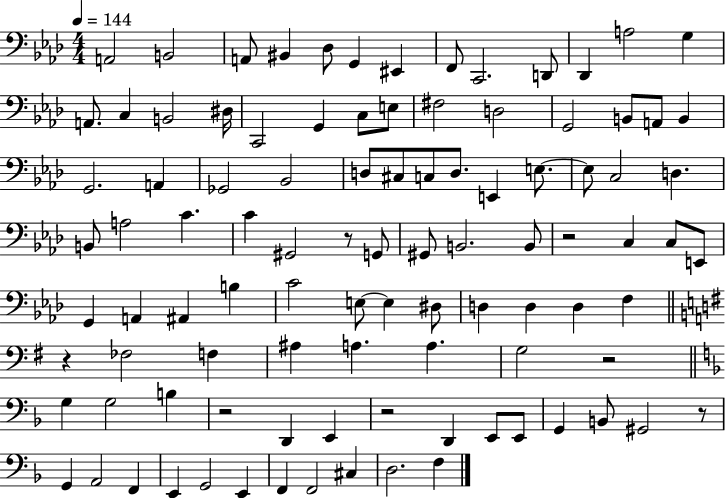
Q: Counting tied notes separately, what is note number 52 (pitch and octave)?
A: E2